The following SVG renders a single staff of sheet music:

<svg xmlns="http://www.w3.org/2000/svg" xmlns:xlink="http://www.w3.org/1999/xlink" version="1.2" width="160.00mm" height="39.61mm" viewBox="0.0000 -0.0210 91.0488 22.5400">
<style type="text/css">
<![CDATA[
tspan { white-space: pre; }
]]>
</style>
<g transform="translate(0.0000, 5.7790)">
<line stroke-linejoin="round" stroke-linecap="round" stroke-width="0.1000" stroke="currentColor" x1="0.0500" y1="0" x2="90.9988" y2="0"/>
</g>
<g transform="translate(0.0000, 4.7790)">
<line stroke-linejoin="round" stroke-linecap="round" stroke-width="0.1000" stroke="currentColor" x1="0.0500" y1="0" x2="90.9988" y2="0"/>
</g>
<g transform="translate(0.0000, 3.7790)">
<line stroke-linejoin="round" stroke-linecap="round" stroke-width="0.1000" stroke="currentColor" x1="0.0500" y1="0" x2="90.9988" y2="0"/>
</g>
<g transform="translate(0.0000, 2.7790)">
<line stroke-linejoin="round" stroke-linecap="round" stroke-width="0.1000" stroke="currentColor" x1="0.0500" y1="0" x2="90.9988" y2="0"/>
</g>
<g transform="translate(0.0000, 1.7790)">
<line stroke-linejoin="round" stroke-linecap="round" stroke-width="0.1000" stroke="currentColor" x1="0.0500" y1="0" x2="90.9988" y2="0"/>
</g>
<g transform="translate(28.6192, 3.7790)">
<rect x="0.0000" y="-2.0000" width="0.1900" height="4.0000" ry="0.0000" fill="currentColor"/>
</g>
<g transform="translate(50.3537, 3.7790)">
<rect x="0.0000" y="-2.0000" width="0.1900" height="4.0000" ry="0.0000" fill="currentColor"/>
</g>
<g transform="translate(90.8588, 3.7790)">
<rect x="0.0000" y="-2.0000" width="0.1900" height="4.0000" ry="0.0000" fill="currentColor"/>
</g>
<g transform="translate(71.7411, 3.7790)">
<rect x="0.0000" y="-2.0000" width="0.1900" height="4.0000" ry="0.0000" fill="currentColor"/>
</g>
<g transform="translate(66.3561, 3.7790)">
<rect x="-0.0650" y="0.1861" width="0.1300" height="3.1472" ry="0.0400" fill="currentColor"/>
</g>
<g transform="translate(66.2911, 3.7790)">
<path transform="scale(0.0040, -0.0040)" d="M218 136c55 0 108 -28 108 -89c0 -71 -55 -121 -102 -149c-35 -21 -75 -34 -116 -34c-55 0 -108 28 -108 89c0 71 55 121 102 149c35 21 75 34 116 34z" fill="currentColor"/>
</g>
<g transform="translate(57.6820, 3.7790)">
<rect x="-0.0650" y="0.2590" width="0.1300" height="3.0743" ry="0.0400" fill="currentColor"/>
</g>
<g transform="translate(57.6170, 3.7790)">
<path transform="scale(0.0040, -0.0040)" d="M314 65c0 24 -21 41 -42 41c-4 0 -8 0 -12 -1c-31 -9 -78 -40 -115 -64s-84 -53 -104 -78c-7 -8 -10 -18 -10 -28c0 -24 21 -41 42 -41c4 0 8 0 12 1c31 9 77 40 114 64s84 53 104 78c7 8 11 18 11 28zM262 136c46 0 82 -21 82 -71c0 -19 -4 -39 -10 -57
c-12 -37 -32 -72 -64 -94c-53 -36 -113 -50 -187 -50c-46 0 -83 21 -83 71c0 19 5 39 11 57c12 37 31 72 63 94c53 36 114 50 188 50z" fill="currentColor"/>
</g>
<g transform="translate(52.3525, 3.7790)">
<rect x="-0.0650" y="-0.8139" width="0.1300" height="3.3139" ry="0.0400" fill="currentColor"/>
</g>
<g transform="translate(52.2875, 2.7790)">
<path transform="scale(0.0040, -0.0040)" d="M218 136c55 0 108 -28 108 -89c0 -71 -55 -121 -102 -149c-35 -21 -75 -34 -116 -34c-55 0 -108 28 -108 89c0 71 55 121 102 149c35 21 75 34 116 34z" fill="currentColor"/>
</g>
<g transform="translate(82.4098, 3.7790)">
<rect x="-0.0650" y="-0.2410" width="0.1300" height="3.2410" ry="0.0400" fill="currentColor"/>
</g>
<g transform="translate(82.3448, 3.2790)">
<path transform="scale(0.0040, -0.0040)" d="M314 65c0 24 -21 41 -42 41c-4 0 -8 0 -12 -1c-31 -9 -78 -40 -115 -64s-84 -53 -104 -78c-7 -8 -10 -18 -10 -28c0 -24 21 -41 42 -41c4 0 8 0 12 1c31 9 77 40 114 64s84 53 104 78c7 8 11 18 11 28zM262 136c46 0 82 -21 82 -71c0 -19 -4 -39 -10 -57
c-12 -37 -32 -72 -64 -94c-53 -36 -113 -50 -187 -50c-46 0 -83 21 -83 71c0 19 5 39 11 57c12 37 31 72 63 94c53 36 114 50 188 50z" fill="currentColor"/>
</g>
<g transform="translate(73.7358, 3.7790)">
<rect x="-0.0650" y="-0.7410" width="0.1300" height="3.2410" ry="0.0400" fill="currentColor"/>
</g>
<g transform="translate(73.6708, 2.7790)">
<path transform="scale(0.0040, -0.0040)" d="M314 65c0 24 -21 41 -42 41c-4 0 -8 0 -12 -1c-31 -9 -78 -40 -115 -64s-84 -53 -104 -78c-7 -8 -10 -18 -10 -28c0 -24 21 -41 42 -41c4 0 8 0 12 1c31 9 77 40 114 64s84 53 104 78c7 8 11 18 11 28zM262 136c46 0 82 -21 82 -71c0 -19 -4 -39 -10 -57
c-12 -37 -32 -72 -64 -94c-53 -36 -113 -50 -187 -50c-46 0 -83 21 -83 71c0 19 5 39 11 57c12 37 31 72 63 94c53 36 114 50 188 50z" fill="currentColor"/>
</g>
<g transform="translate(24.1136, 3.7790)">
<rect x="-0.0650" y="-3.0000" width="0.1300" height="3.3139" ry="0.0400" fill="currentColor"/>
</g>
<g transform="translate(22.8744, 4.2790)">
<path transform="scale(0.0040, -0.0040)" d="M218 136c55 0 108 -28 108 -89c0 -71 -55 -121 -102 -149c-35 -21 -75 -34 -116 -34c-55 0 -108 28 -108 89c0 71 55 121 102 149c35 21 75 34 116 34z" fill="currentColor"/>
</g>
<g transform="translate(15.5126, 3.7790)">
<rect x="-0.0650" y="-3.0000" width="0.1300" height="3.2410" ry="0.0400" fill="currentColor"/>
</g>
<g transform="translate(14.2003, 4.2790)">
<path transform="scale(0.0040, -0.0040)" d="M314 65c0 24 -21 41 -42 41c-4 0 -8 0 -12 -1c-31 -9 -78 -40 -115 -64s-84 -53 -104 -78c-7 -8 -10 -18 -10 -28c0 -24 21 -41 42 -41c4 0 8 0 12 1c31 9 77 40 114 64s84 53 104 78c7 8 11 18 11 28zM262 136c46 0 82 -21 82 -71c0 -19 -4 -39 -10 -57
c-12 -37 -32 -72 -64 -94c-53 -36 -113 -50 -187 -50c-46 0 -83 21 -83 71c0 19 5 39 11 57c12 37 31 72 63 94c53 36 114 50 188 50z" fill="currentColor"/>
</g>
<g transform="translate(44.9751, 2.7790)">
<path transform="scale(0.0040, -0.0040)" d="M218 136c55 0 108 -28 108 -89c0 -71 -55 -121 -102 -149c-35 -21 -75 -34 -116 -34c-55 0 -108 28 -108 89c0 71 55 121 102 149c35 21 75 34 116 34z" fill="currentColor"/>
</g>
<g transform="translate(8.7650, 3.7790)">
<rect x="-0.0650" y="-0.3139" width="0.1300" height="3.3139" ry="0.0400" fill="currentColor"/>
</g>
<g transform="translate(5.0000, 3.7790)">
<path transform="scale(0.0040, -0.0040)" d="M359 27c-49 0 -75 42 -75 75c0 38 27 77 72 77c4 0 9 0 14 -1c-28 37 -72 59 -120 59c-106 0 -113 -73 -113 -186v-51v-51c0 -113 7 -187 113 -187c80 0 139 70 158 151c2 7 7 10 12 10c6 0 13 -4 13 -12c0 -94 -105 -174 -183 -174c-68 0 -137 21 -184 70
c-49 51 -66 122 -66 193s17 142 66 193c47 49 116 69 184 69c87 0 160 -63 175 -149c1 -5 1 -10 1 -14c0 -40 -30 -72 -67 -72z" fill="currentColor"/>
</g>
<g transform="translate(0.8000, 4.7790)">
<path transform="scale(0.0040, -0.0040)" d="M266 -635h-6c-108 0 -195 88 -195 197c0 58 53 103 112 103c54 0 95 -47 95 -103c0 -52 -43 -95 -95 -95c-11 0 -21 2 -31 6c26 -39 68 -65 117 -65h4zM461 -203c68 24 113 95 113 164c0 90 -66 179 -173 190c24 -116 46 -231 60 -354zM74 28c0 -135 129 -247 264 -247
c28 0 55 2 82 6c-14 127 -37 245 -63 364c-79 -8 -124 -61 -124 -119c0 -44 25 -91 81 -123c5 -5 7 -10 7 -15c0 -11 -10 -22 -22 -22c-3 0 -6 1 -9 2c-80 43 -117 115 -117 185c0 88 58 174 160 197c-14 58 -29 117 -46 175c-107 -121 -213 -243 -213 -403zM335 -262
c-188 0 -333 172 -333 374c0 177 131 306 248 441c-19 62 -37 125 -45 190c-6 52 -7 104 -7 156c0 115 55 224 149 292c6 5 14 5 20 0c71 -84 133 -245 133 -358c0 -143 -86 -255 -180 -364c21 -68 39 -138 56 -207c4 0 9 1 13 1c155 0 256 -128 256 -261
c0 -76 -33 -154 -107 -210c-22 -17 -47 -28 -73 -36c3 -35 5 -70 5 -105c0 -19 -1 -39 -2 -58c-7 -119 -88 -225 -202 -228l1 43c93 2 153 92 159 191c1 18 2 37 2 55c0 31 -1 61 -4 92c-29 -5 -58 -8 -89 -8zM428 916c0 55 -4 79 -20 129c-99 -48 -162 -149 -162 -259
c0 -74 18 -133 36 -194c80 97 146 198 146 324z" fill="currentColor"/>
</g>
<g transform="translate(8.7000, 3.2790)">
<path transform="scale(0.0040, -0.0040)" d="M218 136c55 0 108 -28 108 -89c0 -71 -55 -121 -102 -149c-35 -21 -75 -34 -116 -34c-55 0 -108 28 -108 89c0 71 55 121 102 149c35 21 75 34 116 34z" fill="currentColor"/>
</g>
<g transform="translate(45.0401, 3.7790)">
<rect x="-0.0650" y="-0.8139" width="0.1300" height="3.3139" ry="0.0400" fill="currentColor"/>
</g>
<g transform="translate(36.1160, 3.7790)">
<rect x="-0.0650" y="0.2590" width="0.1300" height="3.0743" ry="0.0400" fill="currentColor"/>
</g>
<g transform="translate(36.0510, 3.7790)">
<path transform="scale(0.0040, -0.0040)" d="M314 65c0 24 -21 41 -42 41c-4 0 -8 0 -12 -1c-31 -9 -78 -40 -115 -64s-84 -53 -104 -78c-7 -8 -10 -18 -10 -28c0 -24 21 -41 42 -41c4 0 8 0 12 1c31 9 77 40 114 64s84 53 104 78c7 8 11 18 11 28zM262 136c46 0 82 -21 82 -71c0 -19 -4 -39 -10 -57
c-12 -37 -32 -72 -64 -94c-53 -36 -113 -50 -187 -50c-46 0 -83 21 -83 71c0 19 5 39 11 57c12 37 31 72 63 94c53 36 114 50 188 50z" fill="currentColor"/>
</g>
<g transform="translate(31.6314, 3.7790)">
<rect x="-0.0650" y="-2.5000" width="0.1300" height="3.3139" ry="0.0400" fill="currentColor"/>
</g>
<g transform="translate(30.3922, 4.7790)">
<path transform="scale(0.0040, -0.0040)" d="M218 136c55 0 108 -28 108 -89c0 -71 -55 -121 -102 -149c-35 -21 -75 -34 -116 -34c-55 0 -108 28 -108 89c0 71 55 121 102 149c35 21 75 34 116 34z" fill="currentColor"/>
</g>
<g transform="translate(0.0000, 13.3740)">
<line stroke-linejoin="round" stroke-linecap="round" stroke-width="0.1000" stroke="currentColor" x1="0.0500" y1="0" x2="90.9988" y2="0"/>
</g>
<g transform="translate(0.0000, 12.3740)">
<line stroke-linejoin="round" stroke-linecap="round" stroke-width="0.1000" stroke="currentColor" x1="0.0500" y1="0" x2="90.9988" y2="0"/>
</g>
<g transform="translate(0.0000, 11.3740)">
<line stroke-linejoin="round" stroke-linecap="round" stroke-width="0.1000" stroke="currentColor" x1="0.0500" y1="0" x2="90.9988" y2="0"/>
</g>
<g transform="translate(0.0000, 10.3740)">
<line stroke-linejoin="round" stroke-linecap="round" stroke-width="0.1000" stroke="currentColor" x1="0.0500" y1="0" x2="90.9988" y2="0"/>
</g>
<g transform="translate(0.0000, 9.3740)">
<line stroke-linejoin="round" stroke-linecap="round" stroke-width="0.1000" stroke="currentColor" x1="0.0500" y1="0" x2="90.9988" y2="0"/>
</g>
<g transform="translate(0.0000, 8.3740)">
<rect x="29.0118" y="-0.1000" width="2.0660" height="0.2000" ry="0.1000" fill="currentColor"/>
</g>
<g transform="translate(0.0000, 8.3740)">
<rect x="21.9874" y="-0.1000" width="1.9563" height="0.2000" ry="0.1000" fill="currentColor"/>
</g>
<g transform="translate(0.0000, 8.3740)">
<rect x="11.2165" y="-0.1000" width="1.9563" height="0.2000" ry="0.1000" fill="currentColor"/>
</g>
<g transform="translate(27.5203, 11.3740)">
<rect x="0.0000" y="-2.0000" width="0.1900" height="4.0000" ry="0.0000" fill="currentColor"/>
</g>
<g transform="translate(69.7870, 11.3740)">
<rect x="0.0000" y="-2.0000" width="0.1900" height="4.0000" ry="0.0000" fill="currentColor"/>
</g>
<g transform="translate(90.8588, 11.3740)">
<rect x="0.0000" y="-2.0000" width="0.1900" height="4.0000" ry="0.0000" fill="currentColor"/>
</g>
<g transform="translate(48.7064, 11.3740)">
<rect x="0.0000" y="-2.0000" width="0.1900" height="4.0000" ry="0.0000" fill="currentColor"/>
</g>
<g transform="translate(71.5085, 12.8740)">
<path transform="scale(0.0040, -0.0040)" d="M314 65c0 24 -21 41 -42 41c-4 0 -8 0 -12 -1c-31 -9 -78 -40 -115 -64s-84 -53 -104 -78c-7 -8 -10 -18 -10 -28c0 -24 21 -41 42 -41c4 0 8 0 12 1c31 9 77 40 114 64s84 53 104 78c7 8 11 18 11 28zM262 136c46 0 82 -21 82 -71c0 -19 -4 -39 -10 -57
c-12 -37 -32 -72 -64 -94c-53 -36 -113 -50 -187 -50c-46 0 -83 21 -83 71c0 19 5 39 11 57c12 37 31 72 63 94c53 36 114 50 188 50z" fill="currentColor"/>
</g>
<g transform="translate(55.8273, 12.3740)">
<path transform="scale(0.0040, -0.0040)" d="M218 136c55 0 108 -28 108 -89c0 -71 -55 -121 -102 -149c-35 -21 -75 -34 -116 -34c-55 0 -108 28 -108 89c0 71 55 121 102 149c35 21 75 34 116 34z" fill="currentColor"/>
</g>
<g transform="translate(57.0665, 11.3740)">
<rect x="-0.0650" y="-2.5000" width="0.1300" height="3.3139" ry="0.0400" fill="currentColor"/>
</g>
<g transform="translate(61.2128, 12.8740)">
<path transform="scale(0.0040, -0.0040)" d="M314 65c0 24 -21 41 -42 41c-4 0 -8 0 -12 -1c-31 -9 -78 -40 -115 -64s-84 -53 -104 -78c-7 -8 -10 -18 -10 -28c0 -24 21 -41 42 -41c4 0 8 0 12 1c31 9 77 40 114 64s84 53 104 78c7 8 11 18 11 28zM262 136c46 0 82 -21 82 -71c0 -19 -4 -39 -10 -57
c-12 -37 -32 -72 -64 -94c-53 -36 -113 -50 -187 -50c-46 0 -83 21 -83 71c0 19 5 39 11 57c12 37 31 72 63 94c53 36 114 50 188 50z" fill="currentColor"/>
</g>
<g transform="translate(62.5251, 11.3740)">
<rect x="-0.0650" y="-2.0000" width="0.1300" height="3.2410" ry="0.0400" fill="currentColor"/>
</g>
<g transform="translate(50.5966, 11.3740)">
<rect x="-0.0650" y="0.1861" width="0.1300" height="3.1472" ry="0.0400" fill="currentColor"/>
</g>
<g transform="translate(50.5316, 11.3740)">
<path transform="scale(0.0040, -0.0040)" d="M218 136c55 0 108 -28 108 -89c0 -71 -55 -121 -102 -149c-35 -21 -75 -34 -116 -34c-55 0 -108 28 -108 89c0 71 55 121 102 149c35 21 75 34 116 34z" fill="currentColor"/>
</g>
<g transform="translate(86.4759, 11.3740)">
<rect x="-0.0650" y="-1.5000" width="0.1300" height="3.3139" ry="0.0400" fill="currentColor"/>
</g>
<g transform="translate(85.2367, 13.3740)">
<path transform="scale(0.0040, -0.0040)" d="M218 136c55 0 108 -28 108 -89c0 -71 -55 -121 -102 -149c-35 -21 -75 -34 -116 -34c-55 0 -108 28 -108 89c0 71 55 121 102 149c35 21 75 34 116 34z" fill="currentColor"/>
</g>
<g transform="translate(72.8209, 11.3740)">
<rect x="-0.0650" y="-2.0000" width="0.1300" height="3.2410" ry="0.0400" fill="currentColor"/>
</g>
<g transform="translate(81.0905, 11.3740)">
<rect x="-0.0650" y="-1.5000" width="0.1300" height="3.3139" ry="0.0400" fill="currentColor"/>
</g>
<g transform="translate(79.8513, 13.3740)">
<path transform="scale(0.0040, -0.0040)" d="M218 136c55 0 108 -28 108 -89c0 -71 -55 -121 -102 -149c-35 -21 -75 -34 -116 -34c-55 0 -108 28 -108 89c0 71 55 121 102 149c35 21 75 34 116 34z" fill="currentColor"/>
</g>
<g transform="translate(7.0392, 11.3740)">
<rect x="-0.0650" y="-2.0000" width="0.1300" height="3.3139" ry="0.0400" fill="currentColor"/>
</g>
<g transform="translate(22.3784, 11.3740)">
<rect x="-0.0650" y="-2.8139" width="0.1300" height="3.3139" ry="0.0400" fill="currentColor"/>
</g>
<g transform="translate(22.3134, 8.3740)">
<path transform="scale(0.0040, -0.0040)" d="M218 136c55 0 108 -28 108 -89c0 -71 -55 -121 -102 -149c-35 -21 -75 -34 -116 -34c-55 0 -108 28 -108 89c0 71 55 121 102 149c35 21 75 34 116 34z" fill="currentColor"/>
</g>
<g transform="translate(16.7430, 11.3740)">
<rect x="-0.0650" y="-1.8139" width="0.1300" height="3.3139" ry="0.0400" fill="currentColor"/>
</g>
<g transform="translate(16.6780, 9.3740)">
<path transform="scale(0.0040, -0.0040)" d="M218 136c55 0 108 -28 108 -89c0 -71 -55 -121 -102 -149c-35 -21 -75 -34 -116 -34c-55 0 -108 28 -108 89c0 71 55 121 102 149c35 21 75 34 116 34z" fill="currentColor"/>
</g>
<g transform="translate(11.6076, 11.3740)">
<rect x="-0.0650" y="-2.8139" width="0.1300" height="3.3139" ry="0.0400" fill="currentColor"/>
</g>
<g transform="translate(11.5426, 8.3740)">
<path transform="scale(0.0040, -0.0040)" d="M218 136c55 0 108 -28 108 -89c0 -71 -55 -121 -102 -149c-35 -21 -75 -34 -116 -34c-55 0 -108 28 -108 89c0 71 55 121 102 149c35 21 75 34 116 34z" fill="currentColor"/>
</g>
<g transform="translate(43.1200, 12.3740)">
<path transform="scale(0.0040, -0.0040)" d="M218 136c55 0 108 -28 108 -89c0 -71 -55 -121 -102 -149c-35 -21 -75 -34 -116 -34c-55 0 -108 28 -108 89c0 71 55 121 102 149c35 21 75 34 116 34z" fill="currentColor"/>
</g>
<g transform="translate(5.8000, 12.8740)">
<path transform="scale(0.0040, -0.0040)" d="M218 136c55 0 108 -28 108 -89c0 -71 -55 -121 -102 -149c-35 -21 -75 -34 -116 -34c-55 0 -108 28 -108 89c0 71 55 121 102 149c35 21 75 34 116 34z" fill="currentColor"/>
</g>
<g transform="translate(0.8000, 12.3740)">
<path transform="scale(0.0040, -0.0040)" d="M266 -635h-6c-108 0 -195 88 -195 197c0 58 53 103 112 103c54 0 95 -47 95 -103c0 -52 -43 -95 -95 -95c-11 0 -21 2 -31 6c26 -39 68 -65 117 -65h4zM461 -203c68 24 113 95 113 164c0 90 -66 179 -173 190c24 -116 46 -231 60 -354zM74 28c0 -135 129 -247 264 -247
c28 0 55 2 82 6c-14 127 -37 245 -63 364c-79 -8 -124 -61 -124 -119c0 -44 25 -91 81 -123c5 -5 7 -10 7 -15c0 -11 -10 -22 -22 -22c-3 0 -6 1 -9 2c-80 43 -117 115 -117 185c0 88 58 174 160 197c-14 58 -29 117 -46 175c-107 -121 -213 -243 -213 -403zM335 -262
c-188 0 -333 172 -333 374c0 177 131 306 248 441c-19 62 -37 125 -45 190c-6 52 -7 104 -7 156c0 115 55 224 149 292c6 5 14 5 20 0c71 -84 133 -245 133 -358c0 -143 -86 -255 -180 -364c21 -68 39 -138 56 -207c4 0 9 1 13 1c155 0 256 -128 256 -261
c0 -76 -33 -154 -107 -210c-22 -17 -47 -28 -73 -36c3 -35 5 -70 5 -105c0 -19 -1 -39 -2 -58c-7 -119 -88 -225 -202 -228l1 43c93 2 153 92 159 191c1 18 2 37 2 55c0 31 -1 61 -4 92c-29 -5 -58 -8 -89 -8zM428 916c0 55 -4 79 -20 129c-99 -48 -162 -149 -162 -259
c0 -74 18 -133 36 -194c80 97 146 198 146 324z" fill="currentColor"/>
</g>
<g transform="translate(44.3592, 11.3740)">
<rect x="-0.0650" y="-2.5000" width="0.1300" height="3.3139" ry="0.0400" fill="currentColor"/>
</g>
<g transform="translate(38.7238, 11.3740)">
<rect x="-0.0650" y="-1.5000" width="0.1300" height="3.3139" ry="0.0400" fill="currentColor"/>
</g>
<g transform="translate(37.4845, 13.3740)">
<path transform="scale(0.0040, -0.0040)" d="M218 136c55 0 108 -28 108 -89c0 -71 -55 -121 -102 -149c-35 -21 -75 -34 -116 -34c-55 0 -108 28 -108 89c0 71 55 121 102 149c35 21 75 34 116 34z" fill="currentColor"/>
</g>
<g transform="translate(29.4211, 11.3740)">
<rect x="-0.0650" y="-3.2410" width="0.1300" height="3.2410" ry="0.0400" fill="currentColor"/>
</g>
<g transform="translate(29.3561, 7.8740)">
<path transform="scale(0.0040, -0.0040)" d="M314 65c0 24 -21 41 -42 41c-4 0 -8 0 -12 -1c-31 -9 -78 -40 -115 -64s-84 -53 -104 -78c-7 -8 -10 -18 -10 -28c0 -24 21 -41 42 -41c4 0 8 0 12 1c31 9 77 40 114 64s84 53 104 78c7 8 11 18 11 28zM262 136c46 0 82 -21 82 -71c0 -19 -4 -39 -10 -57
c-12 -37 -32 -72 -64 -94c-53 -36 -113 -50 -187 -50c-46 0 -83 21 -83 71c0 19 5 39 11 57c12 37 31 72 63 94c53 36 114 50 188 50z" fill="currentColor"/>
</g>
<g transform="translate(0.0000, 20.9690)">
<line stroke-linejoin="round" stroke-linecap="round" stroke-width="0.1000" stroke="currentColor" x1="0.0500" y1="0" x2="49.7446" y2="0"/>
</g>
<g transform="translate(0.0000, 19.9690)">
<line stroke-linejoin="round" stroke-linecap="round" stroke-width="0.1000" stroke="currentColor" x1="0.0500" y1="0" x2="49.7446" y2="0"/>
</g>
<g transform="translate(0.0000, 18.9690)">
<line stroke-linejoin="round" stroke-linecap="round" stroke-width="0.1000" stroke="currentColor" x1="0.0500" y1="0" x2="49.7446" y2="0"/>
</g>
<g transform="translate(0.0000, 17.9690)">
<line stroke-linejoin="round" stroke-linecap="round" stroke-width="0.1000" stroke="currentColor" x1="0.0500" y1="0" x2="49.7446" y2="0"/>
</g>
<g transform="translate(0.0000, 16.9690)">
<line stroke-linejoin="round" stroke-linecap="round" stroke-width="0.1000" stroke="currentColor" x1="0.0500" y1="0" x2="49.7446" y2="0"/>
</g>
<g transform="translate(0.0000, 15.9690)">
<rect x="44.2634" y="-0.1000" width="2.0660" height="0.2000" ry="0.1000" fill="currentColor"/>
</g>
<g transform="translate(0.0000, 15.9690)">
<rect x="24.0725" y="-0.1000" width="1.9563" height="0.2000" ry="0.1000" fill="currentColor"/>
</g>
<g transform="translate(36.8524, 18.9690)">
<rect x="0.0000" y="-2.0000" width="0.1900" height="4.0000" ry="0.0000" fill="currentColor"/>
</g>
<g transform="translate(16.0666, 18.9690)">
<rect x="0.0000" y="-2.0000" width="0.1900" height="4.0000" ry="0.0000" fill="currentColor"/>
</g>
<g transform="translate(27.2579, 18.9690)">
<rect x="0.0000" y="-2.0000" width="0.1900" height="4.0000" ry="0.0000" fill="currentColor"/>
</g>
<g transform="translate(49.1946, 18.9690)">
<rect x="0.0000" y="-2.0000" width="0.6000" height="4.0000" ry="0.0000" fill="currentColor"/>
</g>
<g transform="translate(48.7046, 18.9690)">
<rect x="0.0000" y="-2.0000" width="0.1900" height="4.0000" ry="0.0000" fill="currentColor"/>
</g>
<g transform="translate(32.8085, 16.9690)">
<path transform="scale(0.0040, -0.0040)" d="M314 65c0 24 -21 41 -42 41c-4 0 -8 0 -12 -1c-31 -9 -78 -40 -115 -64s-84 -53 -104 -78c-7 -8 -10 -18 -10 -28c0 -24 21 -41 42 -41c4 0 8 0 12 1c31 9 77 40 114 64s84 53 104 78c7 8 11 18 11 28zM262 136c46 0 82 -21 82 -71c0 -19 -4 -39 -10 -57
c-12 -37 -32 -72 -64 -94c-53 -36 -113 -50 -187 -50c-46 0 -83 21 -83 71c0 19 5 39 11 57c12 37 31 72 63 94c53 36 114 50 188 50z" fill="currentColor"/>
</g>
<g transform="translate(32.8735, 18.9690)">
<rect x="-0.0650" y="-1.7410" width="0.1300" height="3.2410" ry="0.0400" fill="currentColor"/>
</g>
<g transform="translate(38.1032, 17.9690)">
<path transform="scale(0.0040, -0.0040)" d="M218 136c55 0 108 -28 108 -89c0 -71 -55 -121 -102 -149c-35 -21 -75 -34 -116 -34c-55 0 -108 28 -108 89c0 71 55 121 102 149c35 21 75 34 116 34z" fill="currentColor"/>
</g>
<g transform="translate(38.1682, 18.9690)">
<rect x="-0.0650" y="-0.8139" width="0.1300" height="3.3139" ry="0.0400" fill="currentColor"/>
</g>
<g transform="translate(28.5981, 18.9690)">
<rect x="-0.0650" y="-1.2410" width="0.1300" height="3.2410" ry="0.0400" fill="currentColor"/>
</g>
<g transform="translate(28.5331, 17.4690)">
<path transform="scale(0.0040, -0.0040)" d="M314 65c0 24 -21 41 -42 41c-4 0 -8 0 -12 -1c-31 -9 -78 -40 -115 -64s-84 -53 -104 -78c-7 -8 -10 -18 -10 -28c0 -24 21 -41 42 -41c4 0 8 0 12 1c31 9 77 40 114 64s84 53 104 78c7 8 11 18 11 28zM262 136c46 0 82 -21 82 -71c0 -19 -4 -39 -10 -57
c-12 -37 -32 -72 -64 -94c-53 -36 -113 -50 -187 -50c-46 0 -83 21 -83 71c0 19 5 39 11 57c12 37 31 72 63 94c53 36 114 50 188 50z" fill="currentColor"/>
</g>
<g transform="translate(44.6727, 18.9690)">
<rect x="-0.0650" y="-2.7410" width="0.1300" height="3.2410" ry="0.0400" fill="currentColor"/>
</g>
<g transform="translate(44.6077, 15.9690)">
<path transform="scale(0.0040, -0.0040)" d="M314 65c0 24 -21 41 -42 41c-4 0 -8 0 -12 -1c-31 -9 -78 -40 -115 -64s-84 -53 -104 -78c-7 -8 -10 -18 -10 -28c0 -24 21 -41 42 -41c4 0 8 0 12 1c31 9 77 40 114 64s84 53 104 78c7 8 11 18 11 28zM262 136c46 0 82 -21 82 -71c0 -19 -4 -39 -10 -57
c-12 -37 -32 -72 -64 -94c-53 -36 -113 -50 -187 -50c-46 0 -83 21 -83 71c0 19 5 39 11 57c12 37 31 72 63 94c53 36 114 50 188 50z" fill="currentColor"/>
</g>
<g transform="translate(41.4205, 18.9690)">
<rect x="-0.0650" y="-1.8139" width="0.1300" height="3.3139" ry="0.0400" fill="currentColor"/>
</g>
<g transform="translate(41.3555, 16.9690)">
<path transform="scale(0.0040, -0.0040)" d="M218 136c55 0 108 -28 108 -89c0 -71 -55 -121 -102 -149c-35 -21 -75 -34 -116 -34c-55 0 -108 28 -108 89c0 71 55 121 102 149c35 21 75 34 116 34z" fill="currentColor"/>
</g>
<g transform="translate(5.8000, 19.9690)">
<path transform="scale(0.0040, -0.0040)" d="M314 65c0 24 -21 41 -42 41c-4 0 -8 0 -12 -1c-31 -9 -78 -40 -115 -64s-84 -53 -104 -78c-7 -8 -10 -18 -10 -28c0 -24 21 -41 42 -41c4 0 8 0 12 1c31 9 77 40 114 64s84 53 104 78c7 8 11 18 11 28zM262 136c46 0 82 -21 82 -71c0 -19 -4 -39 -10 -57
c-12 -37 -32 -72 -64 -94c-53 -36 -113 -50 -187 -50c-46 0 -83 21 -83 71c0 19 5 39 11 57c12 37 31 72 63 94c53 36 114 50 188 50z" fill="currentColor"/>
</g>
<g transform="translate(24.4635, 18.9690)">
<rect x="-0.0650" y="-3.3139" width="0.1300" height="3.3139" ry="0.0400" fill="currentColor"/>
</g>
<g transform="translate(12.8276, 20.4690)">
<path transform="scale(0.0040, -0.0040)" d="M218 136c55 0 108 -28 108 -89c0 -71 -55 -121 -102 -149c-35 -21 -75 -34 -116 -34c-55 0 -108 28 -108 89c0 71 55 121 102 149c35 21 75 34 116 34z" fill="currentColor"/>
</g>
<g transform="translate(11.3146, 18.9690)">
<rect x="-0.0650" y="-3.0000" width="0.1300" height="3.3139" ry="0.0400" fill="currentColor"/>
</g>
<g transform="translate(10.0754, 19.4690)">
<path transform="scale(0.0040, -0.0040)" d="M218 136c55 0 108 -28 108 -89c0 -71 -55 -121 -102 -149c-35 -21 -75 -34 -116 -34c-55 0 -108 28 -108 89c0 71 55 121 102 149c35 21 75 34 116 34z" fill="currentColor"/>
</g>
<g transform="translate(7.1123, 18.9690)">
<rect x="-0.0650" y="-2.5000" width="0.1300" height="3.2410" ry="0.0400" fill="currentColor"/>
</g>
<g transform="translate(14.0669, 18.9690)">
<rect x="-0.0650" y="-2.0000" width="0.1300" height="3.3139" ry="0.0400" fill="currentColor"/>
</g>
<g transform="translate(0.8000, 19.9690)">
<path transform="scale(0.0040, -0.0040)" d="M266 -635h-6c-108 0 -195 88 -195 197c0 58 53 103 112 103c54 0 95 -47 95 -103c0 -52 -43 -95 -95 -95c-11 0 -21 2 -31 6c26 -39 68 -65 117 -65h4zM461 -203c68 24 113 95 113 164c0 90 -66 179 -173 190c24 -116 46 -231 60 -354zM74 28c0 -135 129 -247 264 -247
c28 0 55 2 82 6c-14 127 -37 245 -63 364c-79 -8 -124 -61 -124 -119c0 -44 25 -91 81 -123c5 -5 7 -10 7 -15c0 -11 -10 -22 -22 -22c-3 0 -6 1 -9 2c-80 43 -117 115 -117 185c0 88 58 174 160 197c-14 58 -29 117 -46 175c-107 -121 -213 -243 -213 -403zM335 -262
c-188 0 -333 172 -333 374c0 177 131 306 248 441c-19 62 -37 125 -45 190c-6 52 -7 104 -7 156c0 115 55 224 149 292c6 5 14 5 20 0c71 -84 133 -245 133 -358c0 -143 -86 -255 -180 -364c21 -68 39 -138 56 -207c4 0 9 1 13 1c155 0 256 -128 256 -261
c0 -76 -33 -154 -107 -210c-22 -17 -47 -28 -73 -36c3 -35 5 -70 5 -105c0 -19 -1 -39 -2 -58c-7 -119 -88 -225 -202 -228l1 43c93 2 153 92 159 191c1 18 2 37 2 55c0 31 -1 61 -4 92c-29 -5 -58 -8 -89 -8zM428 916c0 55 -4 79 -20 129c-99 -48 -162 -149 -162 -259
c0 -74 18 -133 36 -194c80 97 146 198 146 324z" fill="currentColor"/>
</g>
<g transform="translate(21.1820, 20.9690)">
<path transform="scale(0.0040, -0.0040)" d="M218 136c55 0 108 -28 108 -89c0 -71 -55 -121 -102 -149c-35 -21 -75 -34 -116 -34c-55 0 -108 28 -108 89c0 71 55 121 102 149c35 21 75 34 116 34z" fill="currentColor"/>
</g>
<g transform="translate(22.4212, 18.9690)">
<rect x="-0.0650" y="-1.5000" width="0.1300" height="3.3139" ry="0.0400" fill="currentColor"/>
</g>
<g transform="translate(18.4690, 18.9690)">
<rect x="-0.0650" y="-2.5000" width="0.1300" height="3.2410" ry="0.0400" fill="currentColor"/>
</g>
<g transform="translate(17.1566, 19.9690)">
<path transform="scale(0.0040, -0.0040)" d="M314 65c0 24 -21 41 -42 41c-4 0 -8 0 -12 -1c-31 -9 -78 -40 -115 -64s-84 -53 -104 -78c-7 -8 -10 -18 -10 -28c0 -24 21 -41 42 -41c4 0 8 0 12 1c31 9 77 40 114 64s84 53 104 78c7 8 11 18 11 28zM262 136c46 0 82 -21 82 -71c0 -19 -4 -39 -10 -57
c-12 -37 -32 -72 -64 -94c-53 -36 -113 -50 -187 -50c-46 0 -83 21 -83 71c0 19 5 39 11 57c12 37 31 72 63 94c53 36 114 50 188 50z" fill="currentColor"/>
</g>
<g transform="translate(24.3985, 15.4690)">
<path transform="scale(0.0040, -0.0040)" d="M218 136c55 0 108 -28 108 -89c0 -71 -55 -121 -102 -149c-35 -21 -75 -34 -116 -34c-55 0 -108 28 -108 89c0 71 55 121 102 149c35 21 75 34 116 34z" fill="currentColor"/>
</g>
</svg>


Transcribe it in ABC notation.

X:1
T:
M:C
L:1/8
K:C
c2 A4 A2 | G2 B4 d2 | d2 B4 B2 | d4 c4 |
F2 a2 f2 a2 | b4 E2 G2 | B2 G2 F4 | F4 E2 E2 |
G4 A2 F2 | G4 E2 b2 | e4 f4 | d2 f2 a4 |]